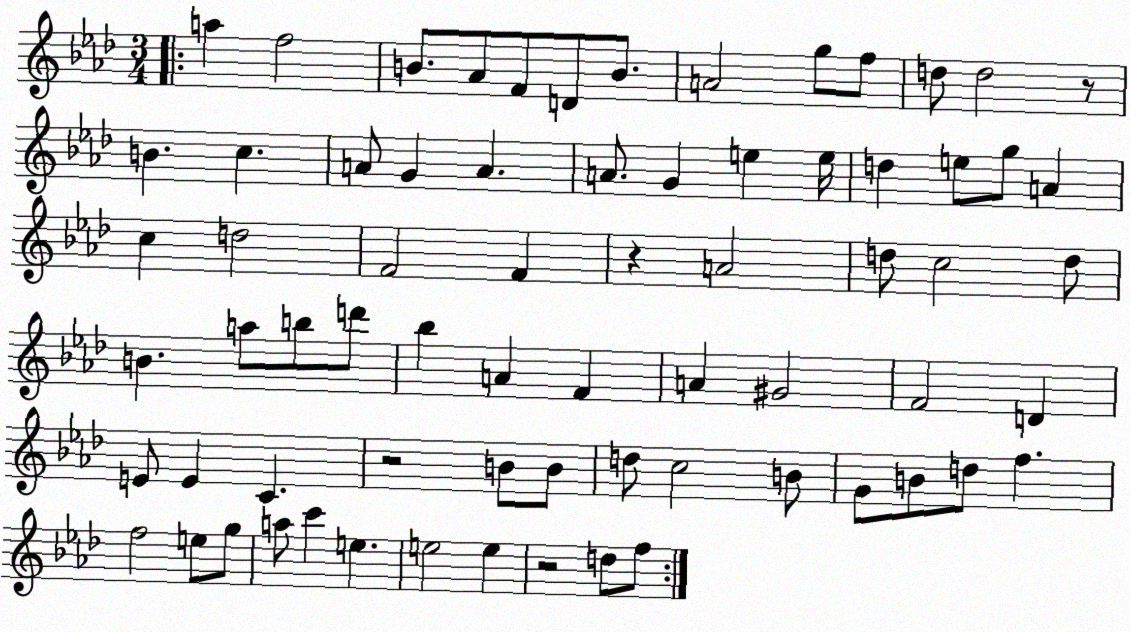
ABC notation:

X:1
T:
M:3/4
L:1/8
K:Ab
|: =a2 f4 | =B3/2 A F =D =B3/2 | =A4 g f | =d =d4 z |
=B3 c3 | =A G2 =A3 | =A3/2 G2 =e2 =e/2 | =d2 =e g =A2 |
c2 =d4 | F4 F2 | z2 =A4 | =d c4 =d |
=B3 =a =b =d' | b2 =A2 F2 | =A2 ^G4 | F4 =D2 |
=E =E2 C3 | z4 =B =B | =d c4 =B | G =B =d f3 |
f4 =e g | =a c'2 =e3 | =e4 =e2 | z4 =d f :|